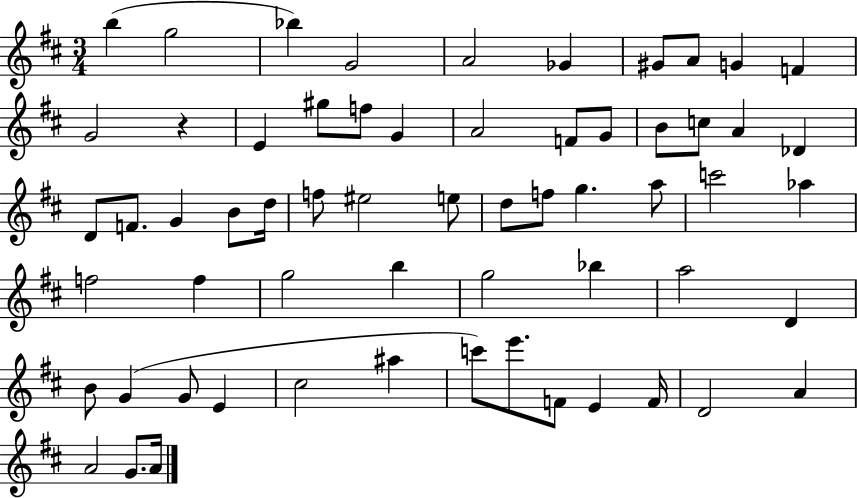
{
  \clef treble
  \numericTimeSignature
  \time 3/4
  \key d \major
  b''4( g''2 | bes''4) g'2 | a'2 ges'4 | gis'8 a'8 g'4 f'4 | \break g'2 r4 | e'4 gis''8 f''8 g'4 | a'2 f'8 g'8 | b'8 c''8 a'4 des'4 | \break d'8 f'8. g'4 b'8 d''16 | f''8 eis''2 e''8 | d''8 f''8 g''4. a''8 | c'''2 aes''4 | \break f''2 f''4 | g''2 b''4 | g''2 bes''4 | a''2 d'4 | \break b'8 g'4( g'8 e'4 | cis''2 ais''4 | c'''8) e'''8. f'8 e'4 f'16 | d'2 a'4 | \break a'2 g'8. a'16 | \bar "|."
}